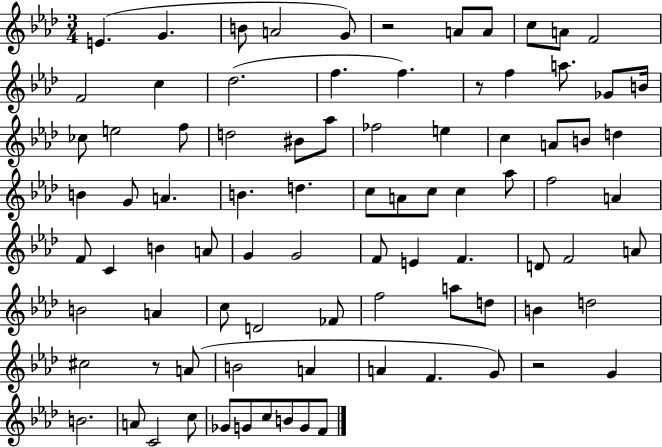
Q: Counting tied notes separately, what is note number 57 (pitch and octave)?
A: A4